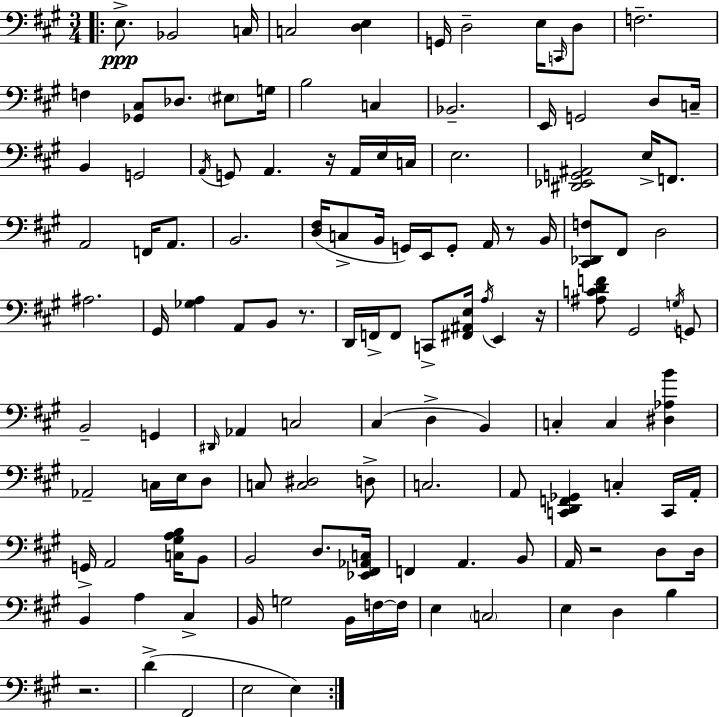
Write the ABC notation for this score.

X:1
T:
M:3/4
L:1/8
K:A clef=bass
|: !ppp!!accent!E,3/2 _B,,4 =C,/2 | =C,4 [D,E,]2 | =G,,/2 !tenuto!D,4 E,/2 {=C,,/2} D, | !tenuto!=F,6 |
=F,2 [_G,,C,] _D,3/2 ^E, =G,/2 | B,4 =C,2 | !tenuto!_B,,6 | E,,/2 =G,,4 D, !tenuto!=C,/2 |
B,,2 =G,,4 | {/A,,/2} =G,, A,,3 z/2 A,,/2 E,/2 =C,/2 | E,6 | [^D,,_E,,=G,,^A,,]4 !accent!=E,/2 =F,,3/2 |
A,,4 =F,,/2 A,,3/2 | B,,6 | ([D,F,]/2 !accent!=C, B,,/2 =G,,/2) E,,/2 .=G,, A,,/2 z B,,/2 | [C,,_D,,=F,] ^F,, =D,4 |
^A,6 | G,,/2 [_G,A,]2 A,, B,, z3/2 | D,,/2 !accent!=F,,/2 =F,, !accent!=C,, [^F,,^A,,E,]/2 {/=A,/2} E,,2 z/2 | [^A,=CD=F] G,,4 {/=G,/2} =G,, |
!tenuto!B,,4 =G,,2 | {^D,,/2} _A,,2 =C,4 | (C,2 !accent!D,2 B,,2) | .=C,2 =C,2 [^D,_A,B]2 |
!tenuto!_A,,4 =C,/2 E,/2 D, | =C, [=C,^D,]4 !accent!=D, | =C,6 | A,, [=C,,D,,=F,,_G,,]2 .=C,2 =C,,/2 .A,,/2 |
!accent!=G,,/2 A,,4 [=C,^G,A,B,]/2 B,, | B,,4 D,3/2 [_E,,F,,_A,,=C,]/2 | =F,,2 A,,3 B,, | A,,/2 z4 D, D,/2 |
B,,2 A,2 !accent!C,2 | B,,/2 =G,4 B,,/2 =F,/2- =F,/2 | E,2 =C,4 | E,2 D,2 B,2 |
z6 | (!accent!D2 F,,4 | E,4 E,2) :|